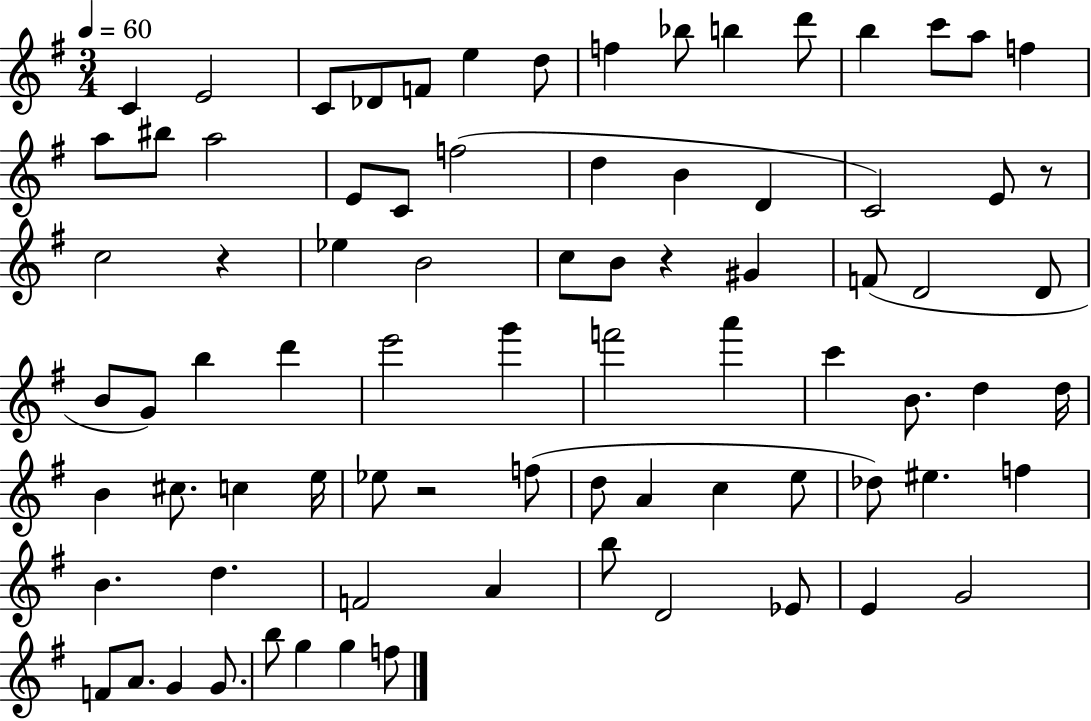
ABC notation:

X:1
T:
M:3/4
L:1/8
Q:1/4=60
K:G
C2 E4 | C _D =F e2 =d | =f2 _b =b2 d' | b2 c' a =f2 |
a ^b a4 | E C (=f4 | d2 B2 D2 | C4) E z |
c4 z2 | _e2 B4 | c B z2 ^G2 | (=F D4 D |
B G) b2 d'2 | e'4 g'2 | =f'4 a'2 | c'2 B3/2 d2 d/2 |
B2 ^c3/2 =c2 e/2 | _e z4 (=f | d A2 c2 e | _d) ^e3 =f2 |
B3 d3 | =F4 A2 | b D4 _E | E2 G4 |
=F A3/2 G2 G3/2 | b g2 g2 =f |]